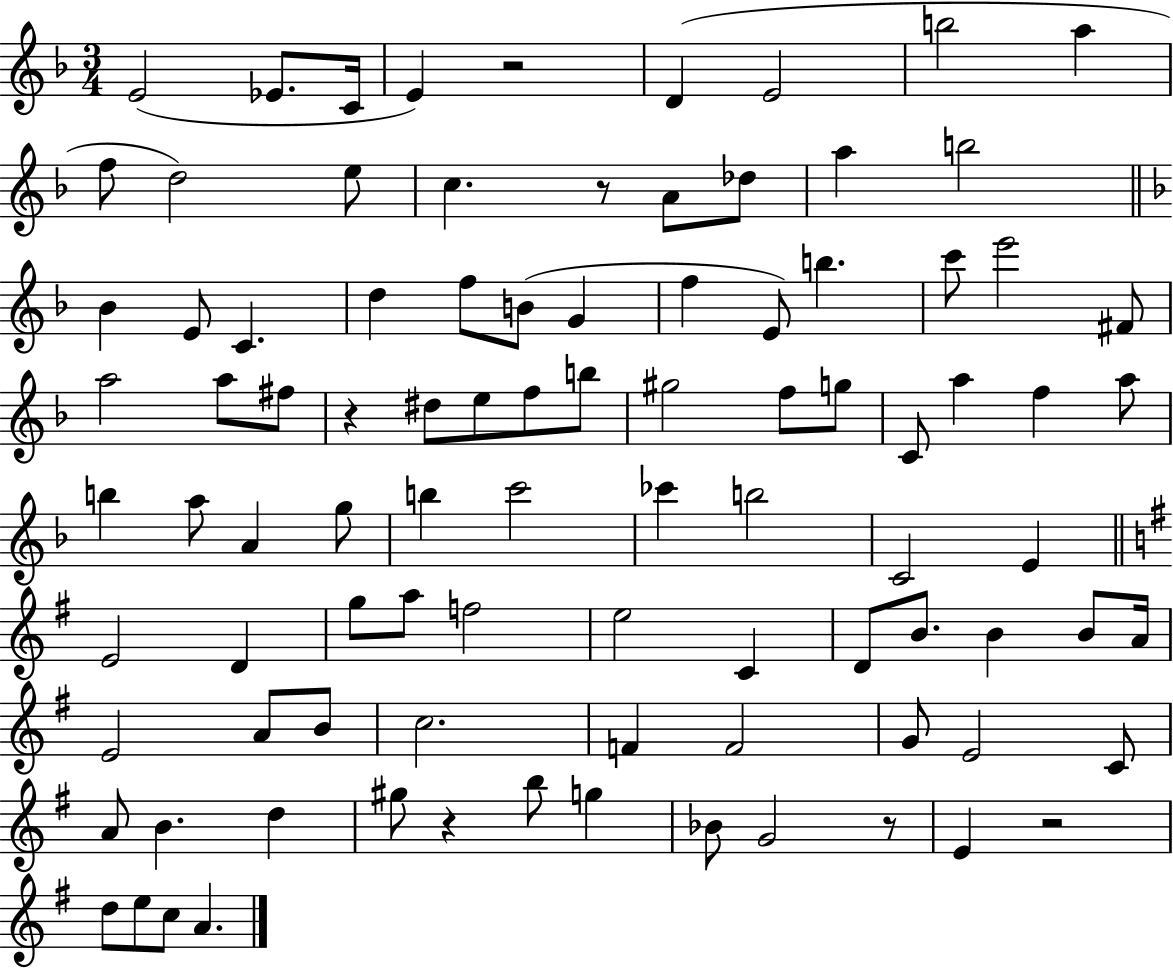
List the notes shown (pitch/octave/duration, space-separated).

E4/h Eb4/e. C4/s E4/q R/h D4/q E4/h B5/h A5/q F5/e D5/h E5/e C5/q. R/e A4/e Db5/e A5/q B5/h Bb4/q E4/e C4/q. D5/q F5/e B4/e G4/q F5/q E4/e B5/q. C6/e E6/h F#4/e A5/h A5/e F#5/e R/q D#5/e E5/e F5/e B5/e G#5/h F5/e G5/e C4/e A5/q F5/q A5/e B5/q A5/e A4/q G5/e B5/q C6/h Cb6/q B5/h C4/h E4/q E4/h D4/q G5/e A5/e F5/h E5/h C4/q D4/e B4/e. B4/q B4/e A4/s E4/h A4/e B4/e C5/h. F4/q F4/h G4/e E4/h C4/e A4/e B4/q. D5/q G#5/e R/q B5/e G5/q Bb4/e G4/h R/e E4/q R/h D5/e E5/e C5/e A4/q.